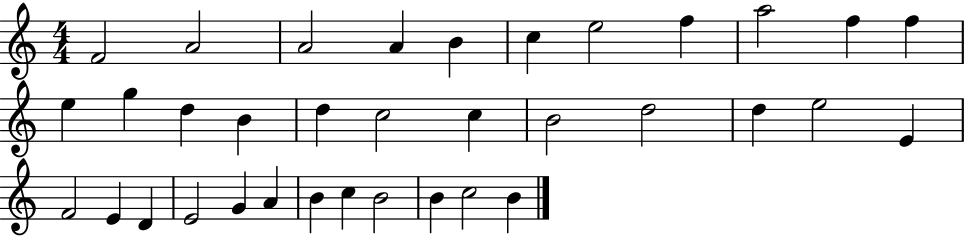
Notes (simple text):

F4/h A4/h A4/h A4/q B4/q C5/q E5/h F5/q A5/h F5/q F5/q E5/q G5/q D5/q B4/q D5/q C5/h C5/q B4/h D5/h D5/q E5/h E4/q F4/h E4/q D4/q E4/h G4/q A4/q B4/q C5/q B4/h B4/q C5/h B4/q